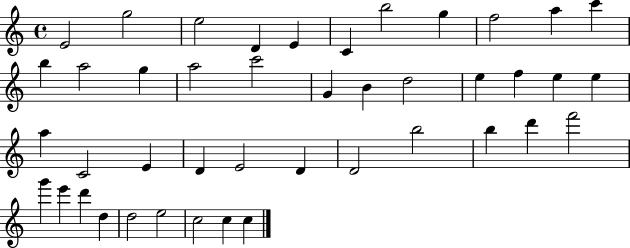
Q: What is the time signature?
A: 4/4